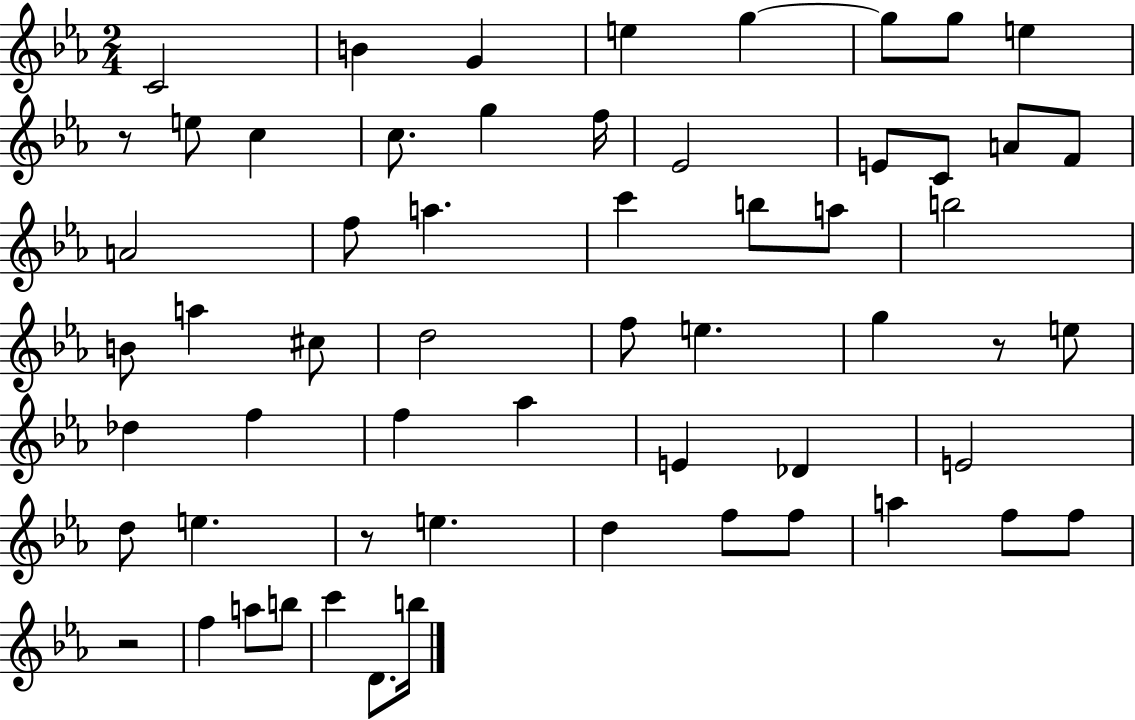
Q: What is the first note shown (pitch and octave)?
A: C4